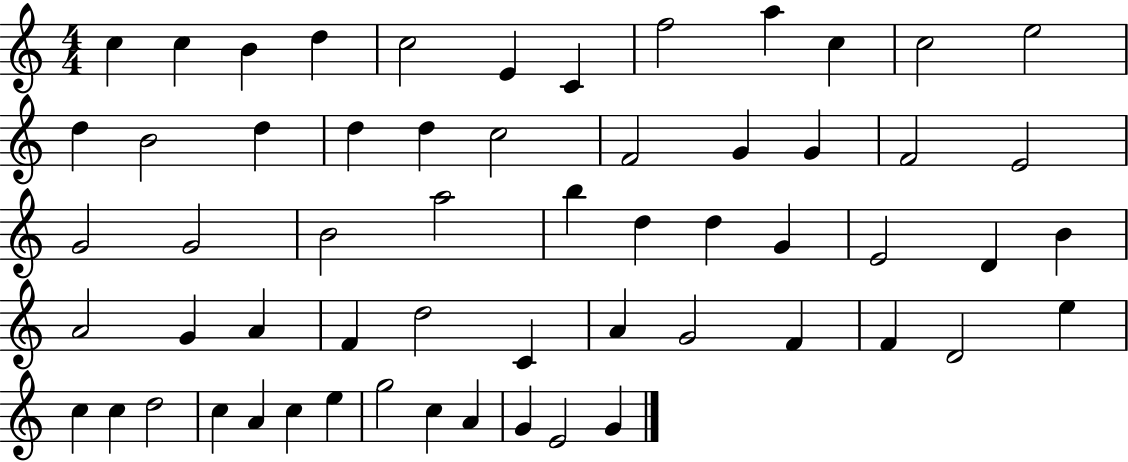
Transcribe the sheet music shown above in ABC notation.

X:1
T:
M:4/4
L:1/8
K:C
c2 c2 B2 d2 | c4 E2 C2 | f4 a2 c2 | c4 e4 |
d2 B4 d2 | d2 d2 c4 | F4 G2 G2 | F4 E4 |
G4 G4 | B4 a4 | b2 d2 d2 G2 | E4 D2 B2 |
A4 G2 A2 | F2 d4 C2 | A2 G4 F2 | F2 D4 e2 |
c2 c2 d4 | c2 A2 c2 e2 | g4 c2 A2 | G2 E4 G2 |]